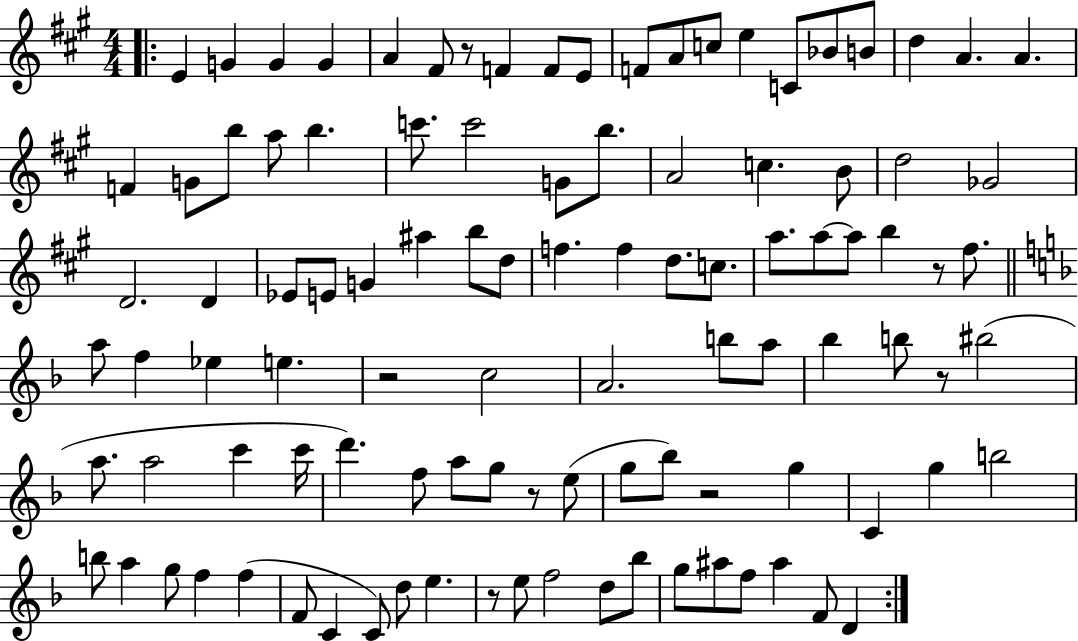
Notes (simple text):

E4/q G4/q G4/q G4/q A4/q F#4/e R/e F4/q F4/e E4/e F4/e A4/e C5/e E5/q C4/e Bb4/e B4/e D5/q A4/q. A4/q. F4/q G4/e B5/e A5/e B5/q. C6/e. C6/h G4/e B5/e. A4/h C5/q. B4/e D5/h Gb4/h D4/h. D4/q Eb4/e E4/e G4/q A#5/q B5/e D5/e F5/q. F5/q D5/e. C5/e. A5/e. A5/e A5/e B5/q R/e F#5/e. A5/e F5/q Eb5/q E5/q. R/h C5/h A4/h. B5/e A5/e Bb5/q B5/e R/e B#5/h A5/e. A5/h C6/q C6/s D6/q. F5/e A5/e G5/e R/e E5/e G5/e Bb5/e R/h G5/q C4/q G5/q B5/h B5/e A5/q G5/e F5/q F5/q F4/e C4/q C4/e D5/e E5/q. R/e E5/e F5/h D5/e Bb5/e G5/e A#5/e F5/e A#5/q F4/e D4/q